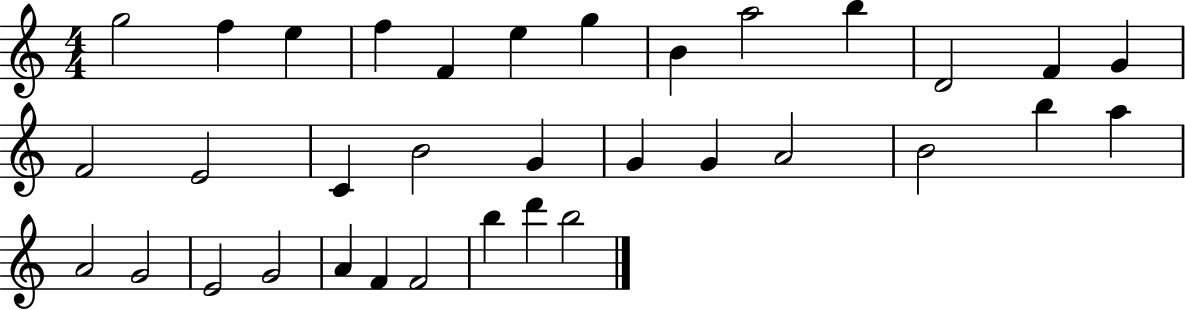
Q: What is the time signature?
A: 4/4